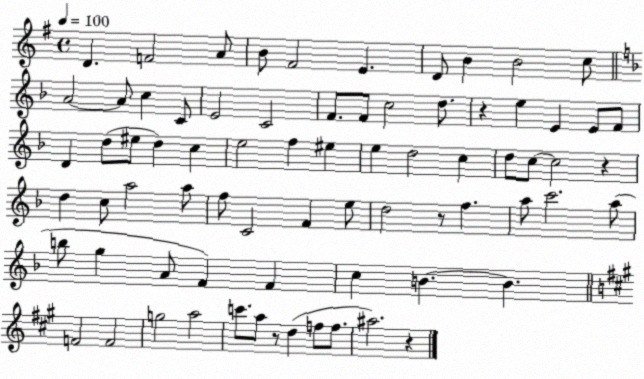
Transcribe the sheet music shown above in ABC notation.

X:1
T:
M:C
L:1/8
Q:1/4=100
K:G
D3 =F4 A | B F4 E3 | D B2 B4 c ||
K:Dm
A4- A c2 C | E4 C4 | F3/2 F c4 d3/2 | z2 e2 E2 E F |
D2 (d ^e d2) c2 | e4 f2 ^e2 | e2 d4 c2 | d c- c4 z2 |
d2 c a4 a | f C4 F2 e | d4 z f3 | a c'6 (a |
=b g2 A F2) F2 | c2 =B3- =B3 ||
K:A
=F4 =F4 | =g4 a4 | =c'3/2 a z (d2 =f =f3/2 | ^a6) z2 |]